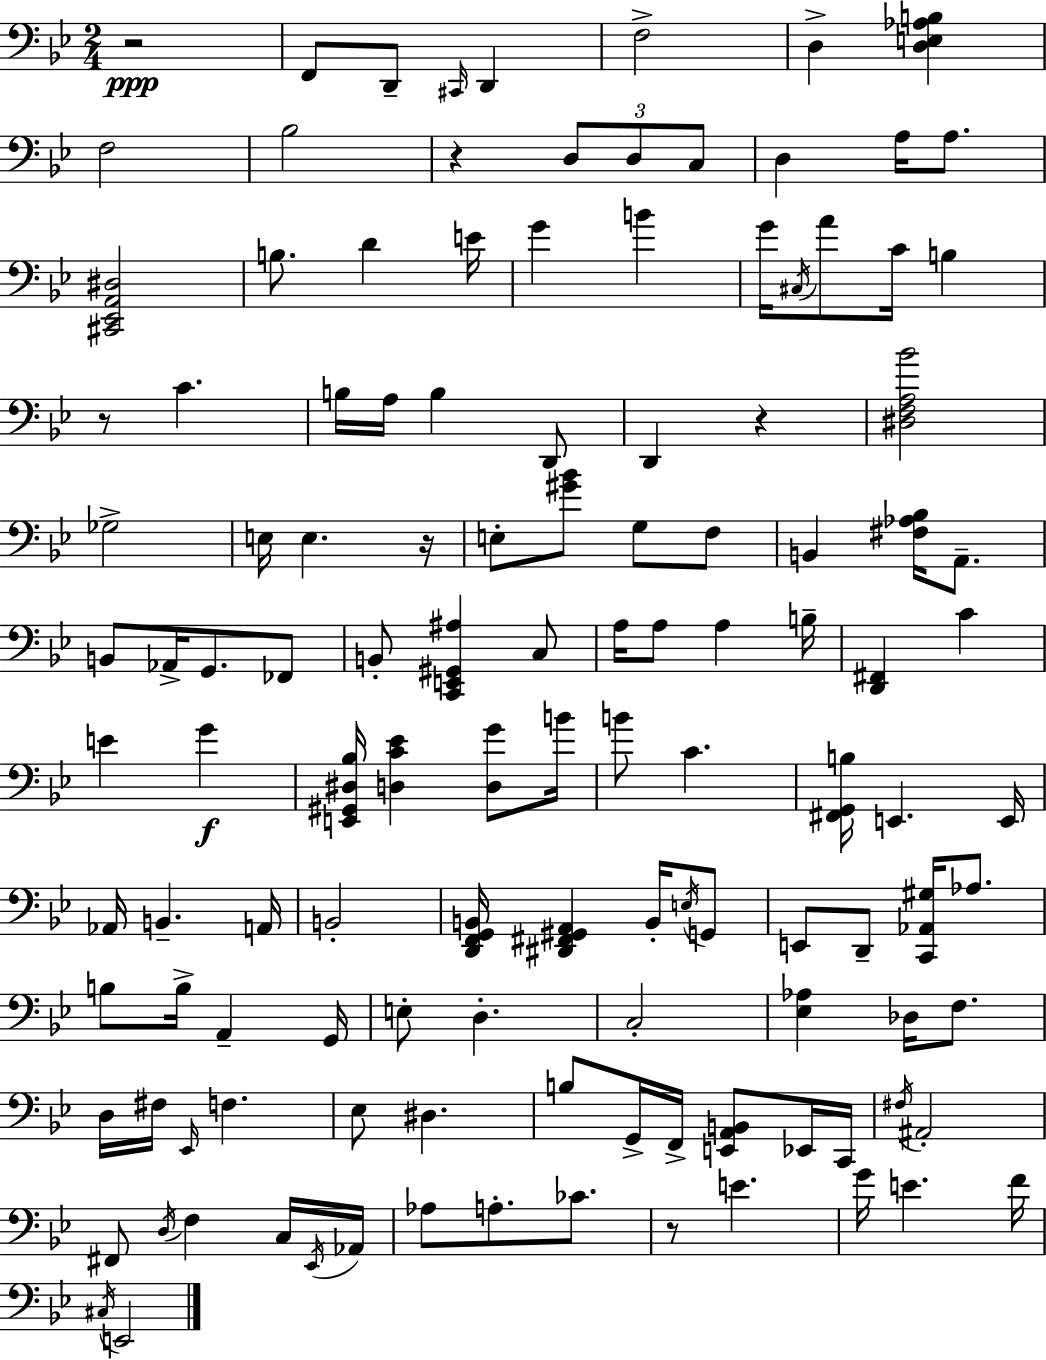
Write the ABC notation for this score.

X:1
T:
M:2/4
L:1/8
K:Bb clef=bass
!ppp!z4 | F,, !tenuto!D,, {^C,,/2} D,,2 | !accent!F,4 | !accent!D,2 [D,=E,_A,=B,]2 |
F,4 | B,4 | z2 (3D, D, C, | D,2 A,/2 A,3/2 |
[^C,,E,,A,,^D,]4 | =B,3/2 D2 =E/2 | G2 =B2 | G/2 {/^C,/2} A =C/2 =B,2 |
z C3 | =B,/2 A,/2 =B,2 D,, | D,,2 z2 | [^D,F,A,B]4 |
!accent!_G,4 | =E,/2 =E,3 z/2 | .=E, [^GB] =G, F, | =B,,2 [^F,_A,_B,]/2 !tenuto!=A,,3/2 |
=B,, !accent!_A,,/2 G,,3/2 _F,, | .=B,, [C,,=E,,^G,,^A,]2 C, | A,/2 A, A,2 !tenuto!=B,/2 | [D,,^F,,]2 C2 |
=E2 !f!G2 | [=E,,^G,,^D,B,]/2 [=D,C_E]2 [=D,=G] =B/2 | =B C3 | [^F,,G,,=B,]/2 =E,,3 =E,,/2 |
_A,,/2 !tenuto!=B,,3 =A,,/2 | .=B,,4 | [D,,F,,G,,=B,,]/2 [^D,,^F,,^G,,A,,]2 .=B,,/2 {/=E,/2} =G,, | =E,, !tenuto!D,, [C,,_A,,^G,]/2 _A,3/2 |
=B, !accent!=B,/2 !tenuto!A,,2 G,,/2 | .=E, .D,3 | .C,4 | [E,_A,]2 _D,/2 F,3/2 |
D,/2 ^F,/2 {E,,/2} =F,3 | E, ^D,3 | =B, !accent!G,,/2 !accent!F,,/2 [=E,,A,,=B,,] _E,,/2 C,,/2 | {/^F,/2} .^A,,4 |
^F,, {/D,/2} =F,2 C,/2 {/E,,/2} _A,,/2 | _A, .=A,3/2 _C3/2 | z =E3 | G/2 =E3 F/2 |
{/^C,/2} =E,,4 |]